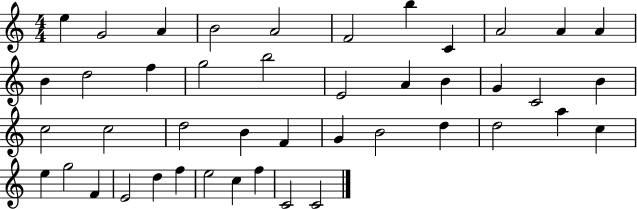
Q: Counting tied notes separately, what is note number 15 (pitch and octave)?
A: G5